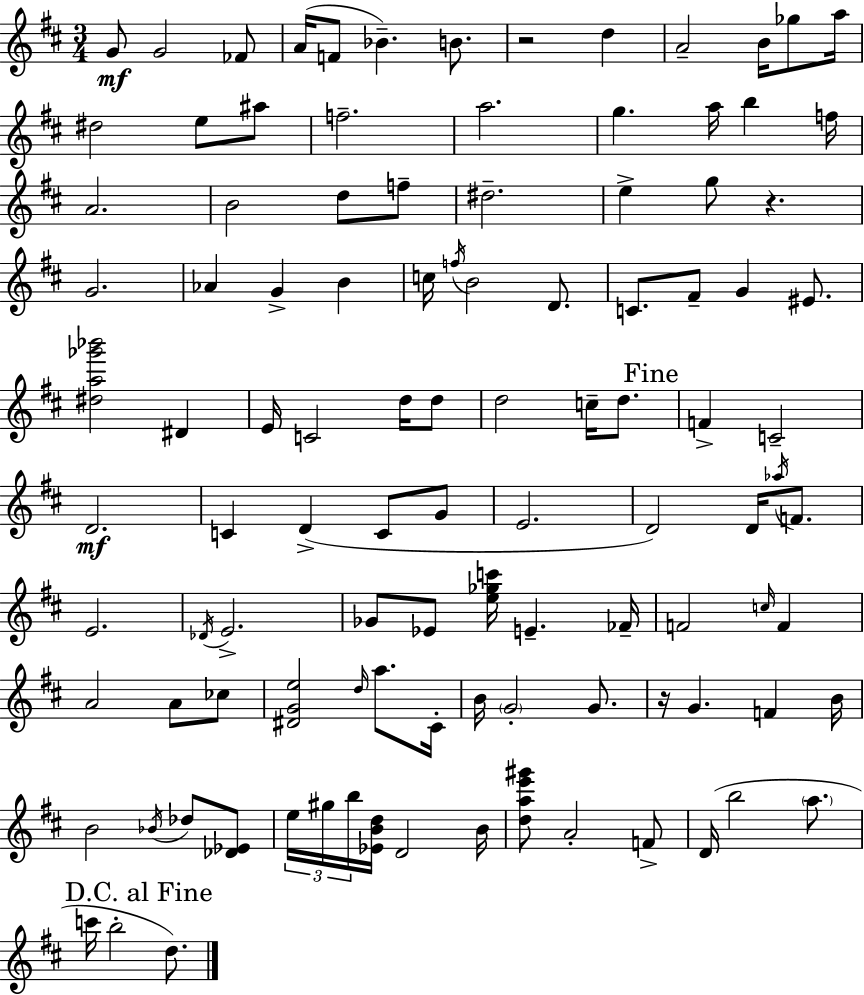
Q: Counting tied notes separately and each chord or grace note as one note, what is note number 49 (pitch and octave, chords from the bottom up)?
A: D5